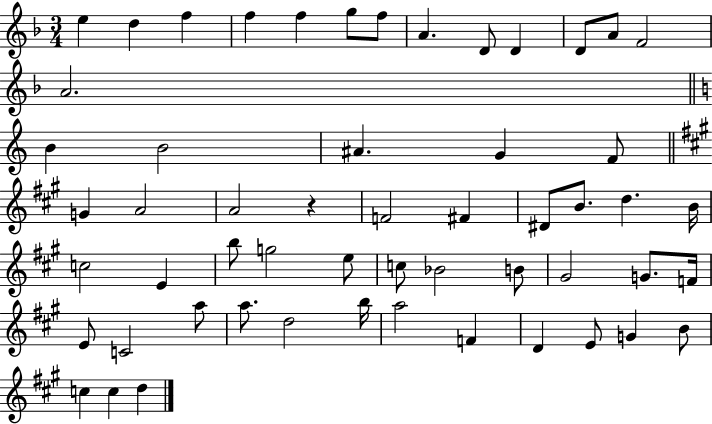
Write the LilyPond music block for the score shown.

{
  \clef treble
  \numericTimeSignature
  \time 3/4
  \key f \major
  e''4 d''4 f''4 | f''4 f''4 g''8 f''8 | a'4. d'8 d'4 | d'8 a'8 f'2 | \break a'2. | \bar "||" \break \key a \minor b'4 b'2 | ais'4. g'4 f'8 | \bar "||" \break \key a \major g'4 a'2 | a'2 r4 | f'2 fis'4 | dis'8 b'8. d''4. b'16 | \break c''2 e'4 | b''8 g''2 e''8 | c''8 bes'2 b'8 | gis'2 g'8. f'16 | \break e'8 c'2 a''8 | a''8. d''2 b''16 | a''2 f'4 | d'4 e'8 g'4 b'8 | \break c''4 c''4 d''4 | \bar "|."
}